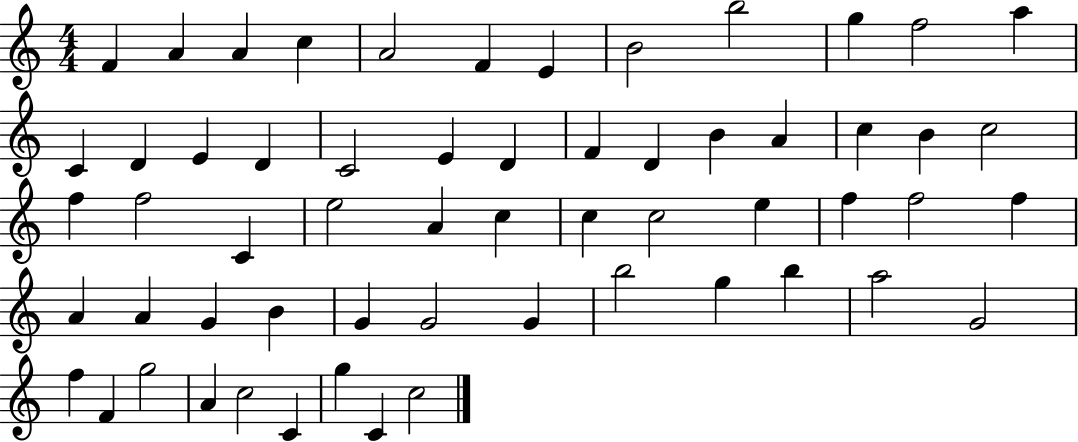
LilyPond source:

{
  \clef treble
  \numericTimeSignature
  \time 4/4
  \key c \major
  f'4 a'4 a'4 c''4 | a'2 f'4 e'4 | b'2 b''2 | g''4 f''2 a''4 | \break c'4 d'4 e'4 d'4 | c'2 e'4 d'4 | f'4 d'4 b'4 a'4 | c''4 b'4 c''2 | \break f''4 f''2 c'4 | e''2 a'4 c''4 | c''4 c''2 e''4 | f''4 f''2 f''4 | \break a'4 a'4 g'4 b'4 | g'4 g'2 g'4 | b''2 g''4 b''4 | a''2 g'2 | \break f''4 f'4 g''2 | a'4 c''2 c'4 | g''4 c'4 c''2 | \bar "|."
}